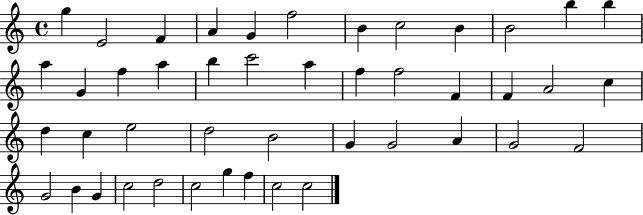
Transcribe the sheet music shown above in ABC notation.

X:1
T:
M:C
L:1/8
K:C
g2 E4 F2 | A2 G2 f4 | B2 c4 B2 | B4 b2 b2 |
a2 G2 f2 a2 | b2 c'4 a2 | f2 f4 F2 | F2 A4 c2 |
d2 c2 e4 | d4 B4 | G2 G4 A2 | G4 F4 |
G4 B2 G2 | c4 d4 | c4 g2 f2 | c4 c4 |]